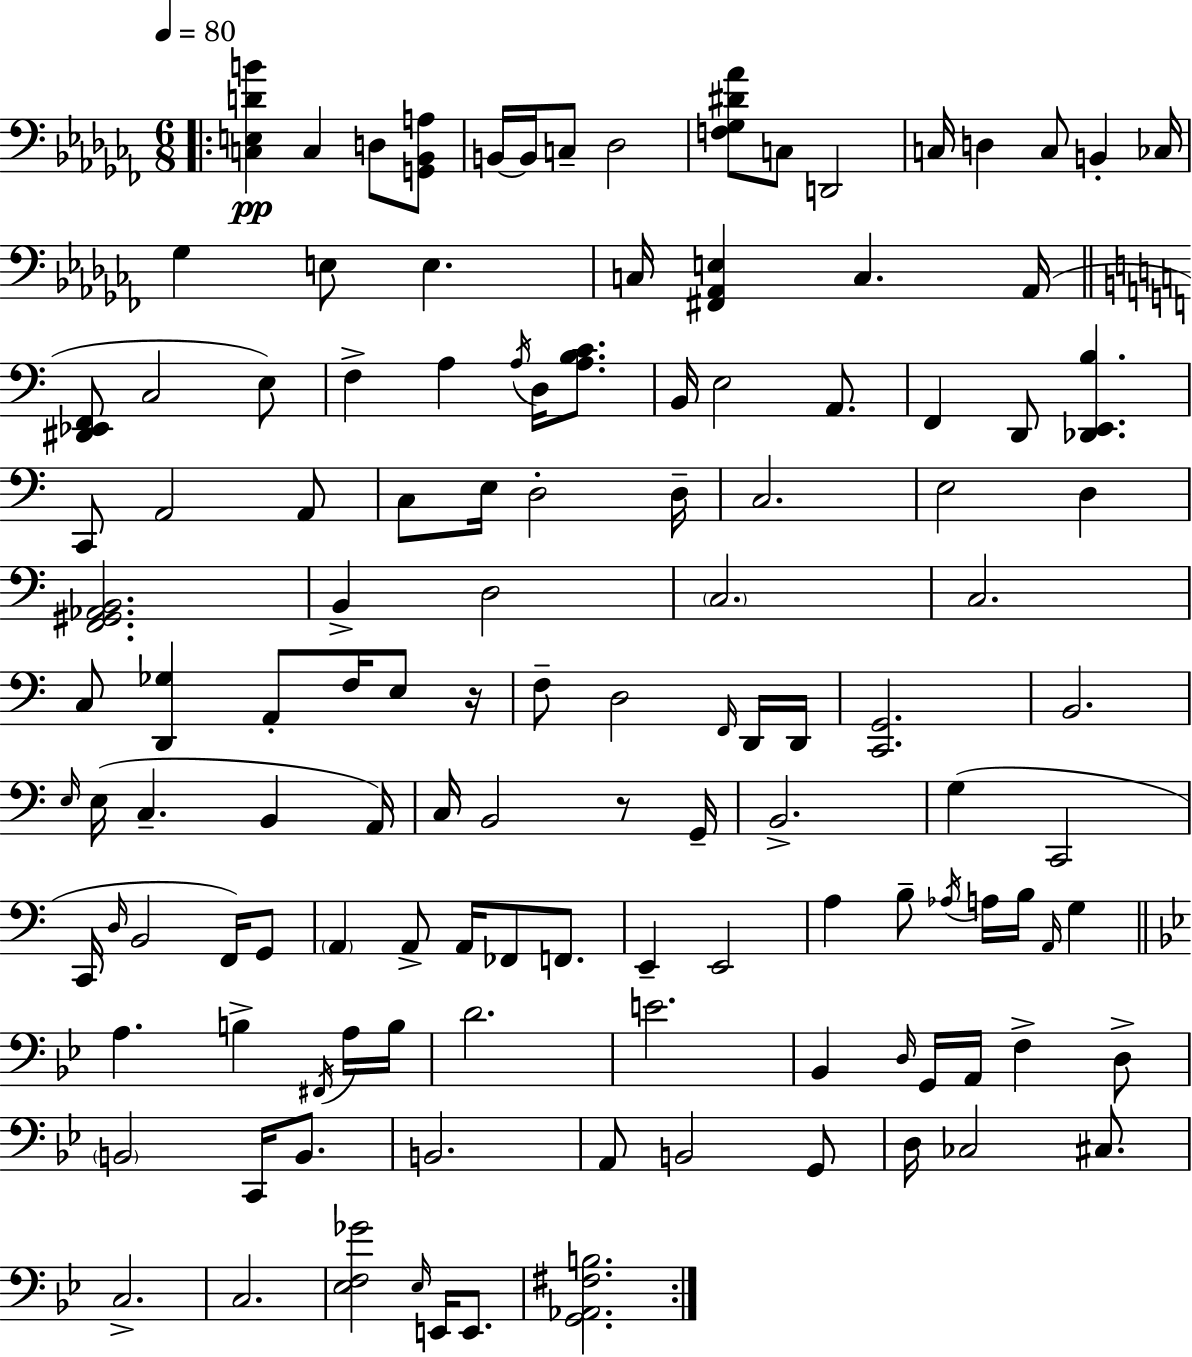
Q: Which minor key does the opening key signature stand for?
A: Ab minor